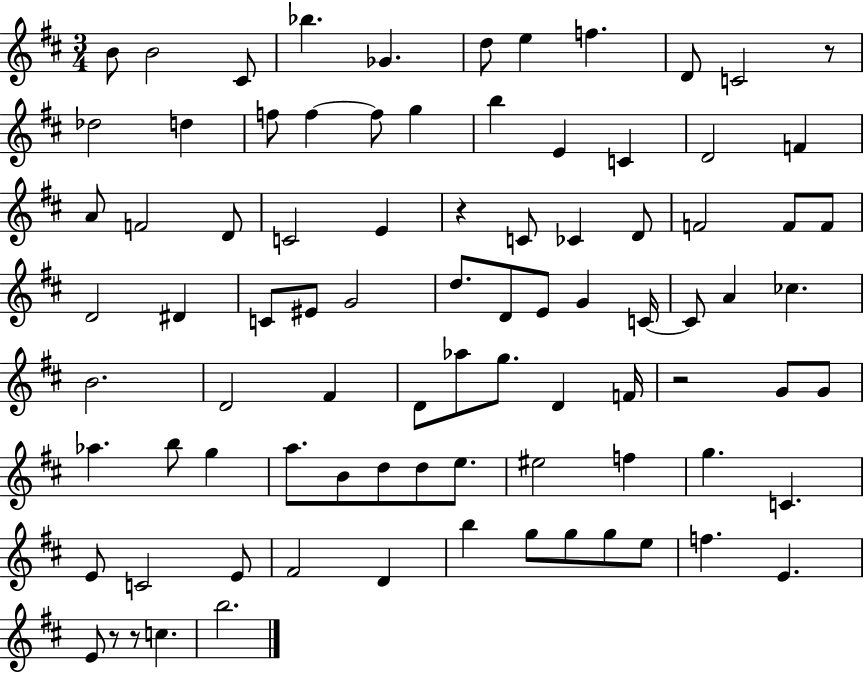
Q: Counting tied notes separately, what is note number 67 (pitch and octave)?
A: C4